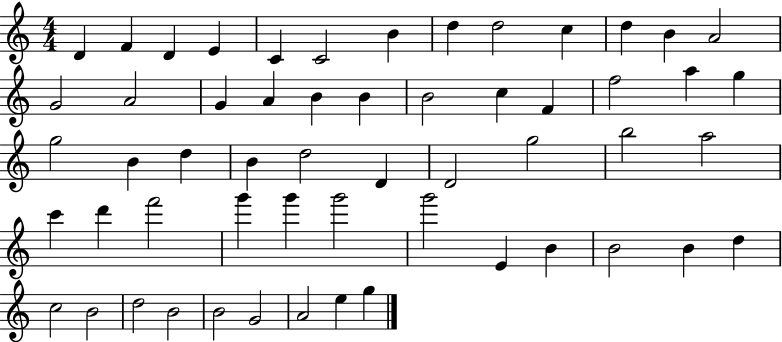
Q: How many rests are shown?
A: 0